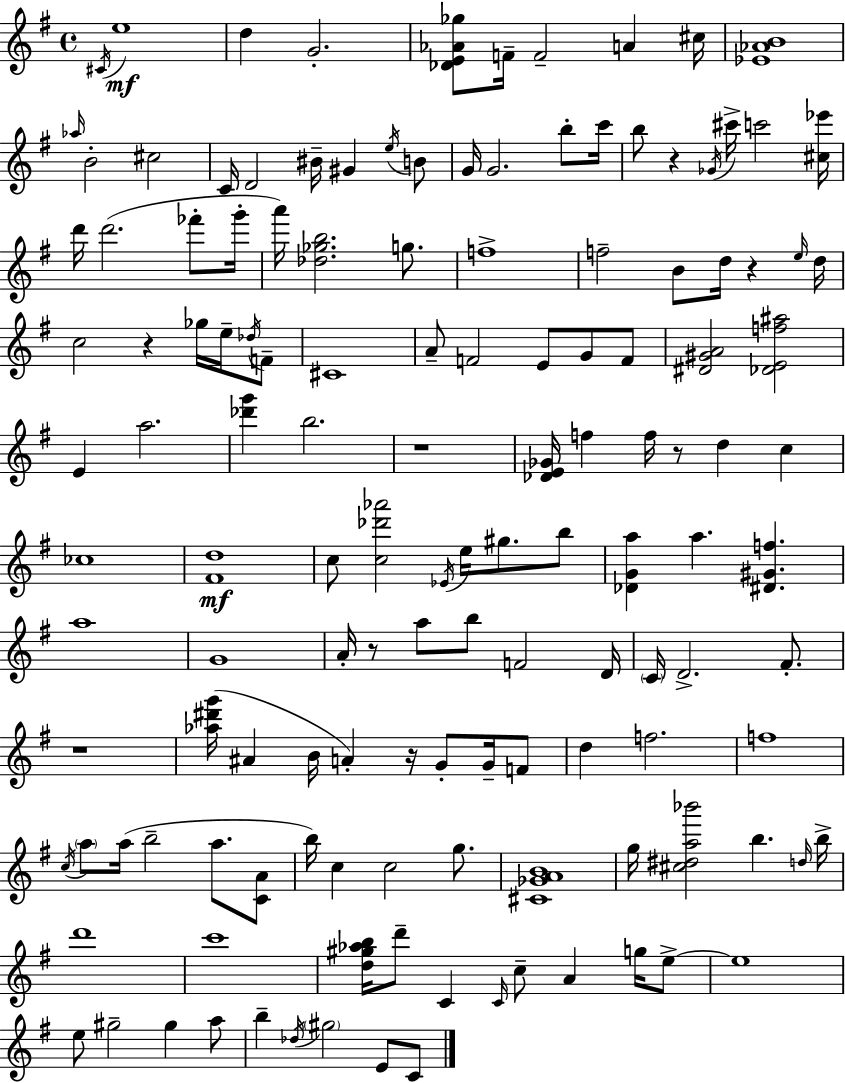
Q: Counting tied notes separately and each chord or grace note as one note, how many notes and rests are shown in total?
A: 138